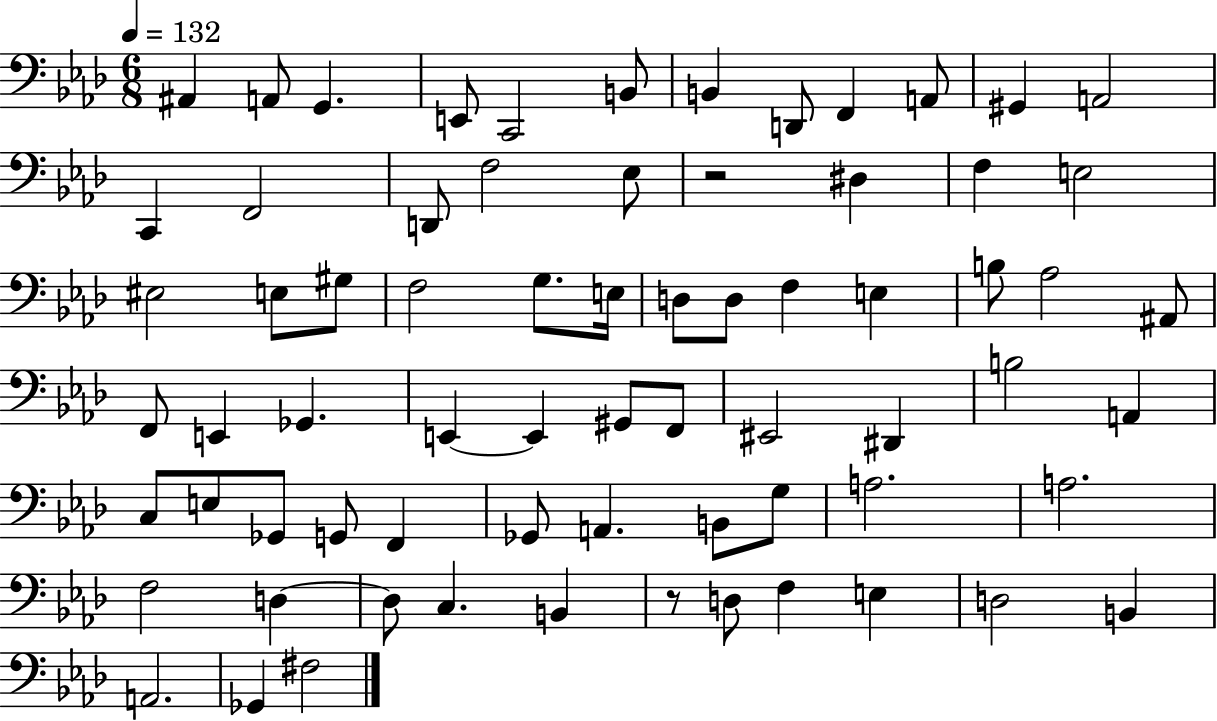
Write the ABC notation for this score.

X:1
T:
M:6/8
L:1/8
Q:1/4=132
K:Ab clef=bass
^A,,2 =A,, G,,3 | =E,, C,,4 =B,, | =B,,2 =D,, F,,2 =A,, | ^G,,2 =A,,4 |
C,,2 F,,4 | =D,, F,4 E, | z4 ^D,2 | F,2 =E,4 |
^E,4 =E, ^G, | F,4 G,3/2 =E,/2 | =D, =D, F,2 =E,2 | =B, A,4 ^A,, |
F,, =E,,2 _G,,3 | =E,,2- =E,,2 ^G,, F,, | ^E,,4 ^D,,2 | =B,4 =A,,2 |
C, =E, _G,, =G,, F,,2 | _G,, =A,,3 =B,, =G, | =A,6 | =A,6 |
F,4 =D,2- | =D, C,3 =B,,2 | z =D, F,2 =E,2 | =D,4 =B,,2 |
=A,,6 | _G,,2 ^F,4 |]